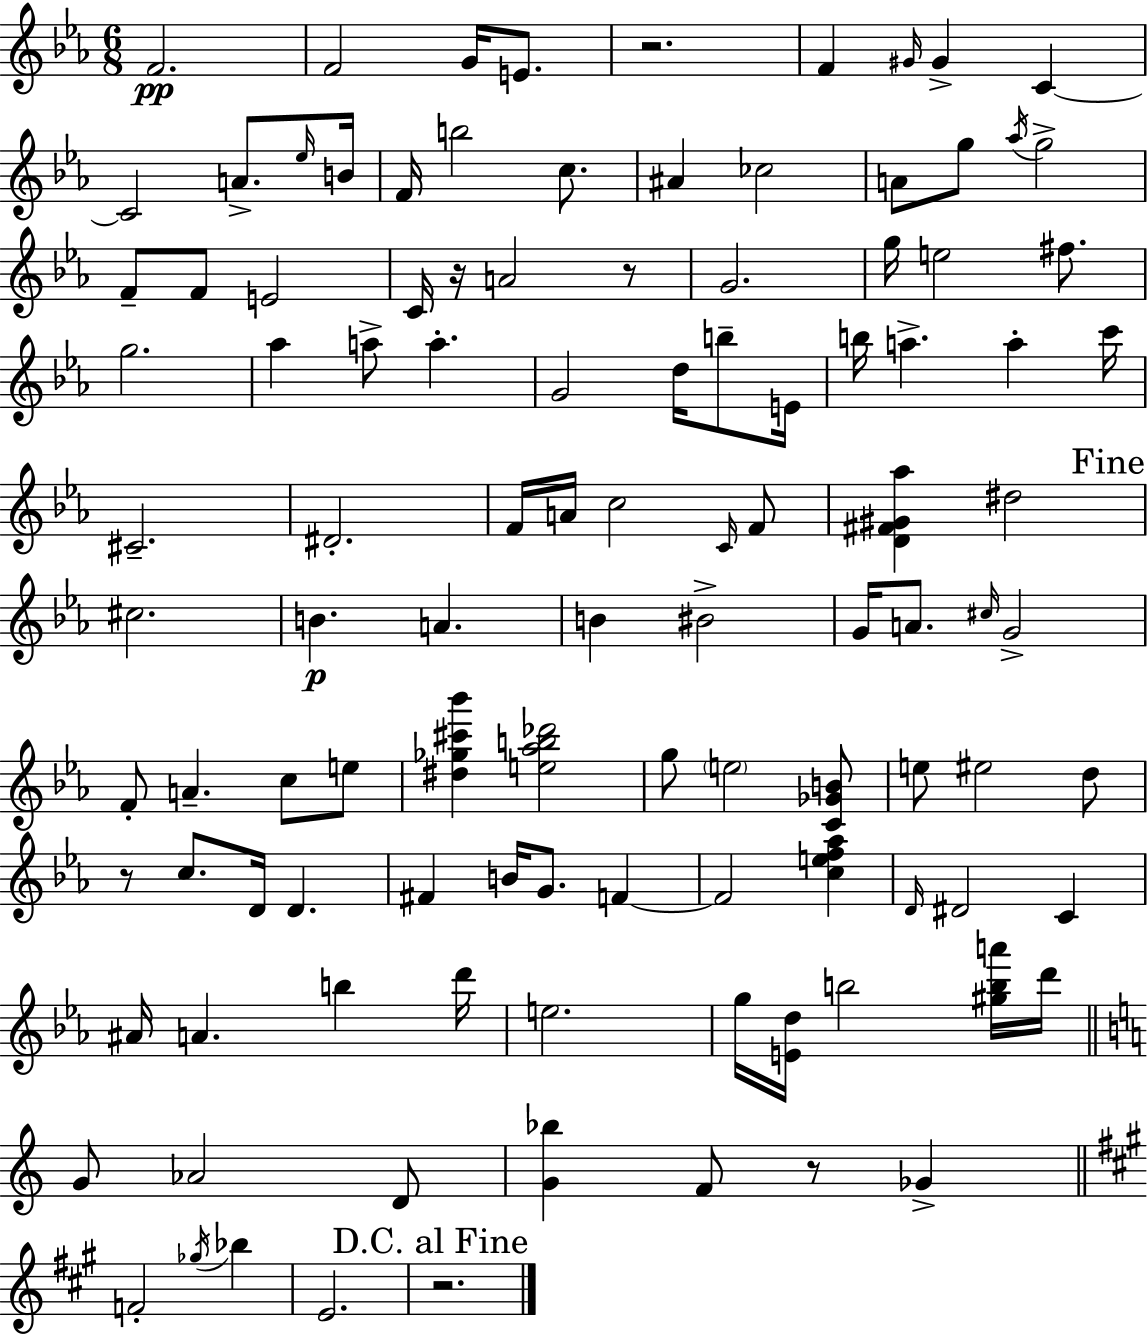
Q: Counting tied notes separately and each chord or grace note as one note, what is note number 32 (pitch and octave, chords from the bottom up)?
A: Ab5